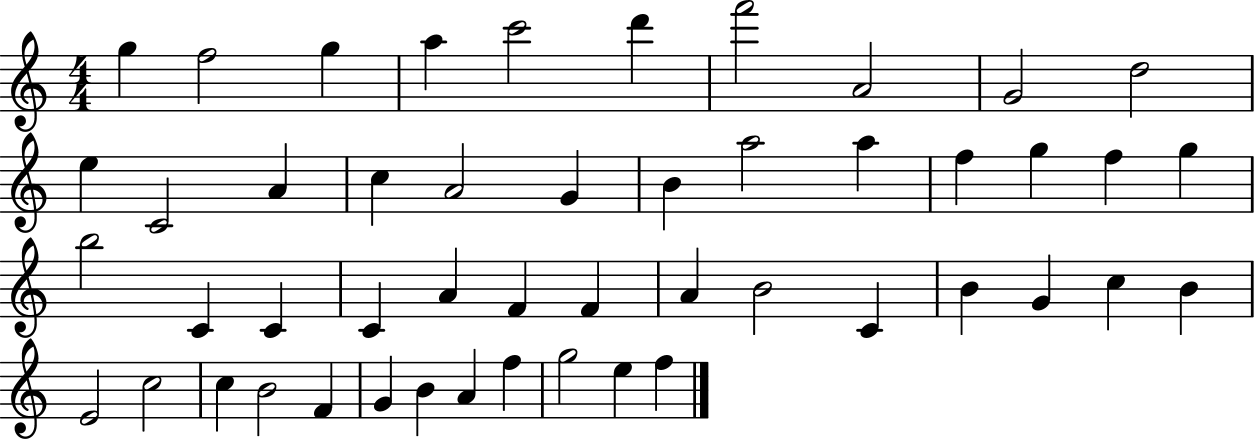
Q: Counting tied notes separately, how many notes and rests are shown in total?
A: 49